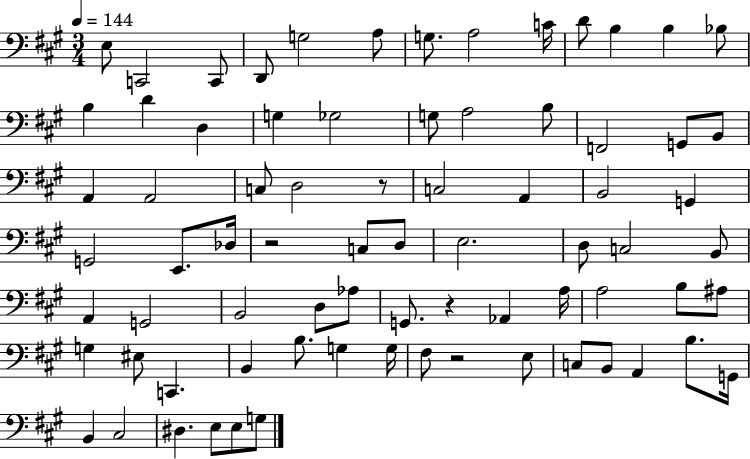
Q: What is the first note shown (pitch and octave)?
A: E3